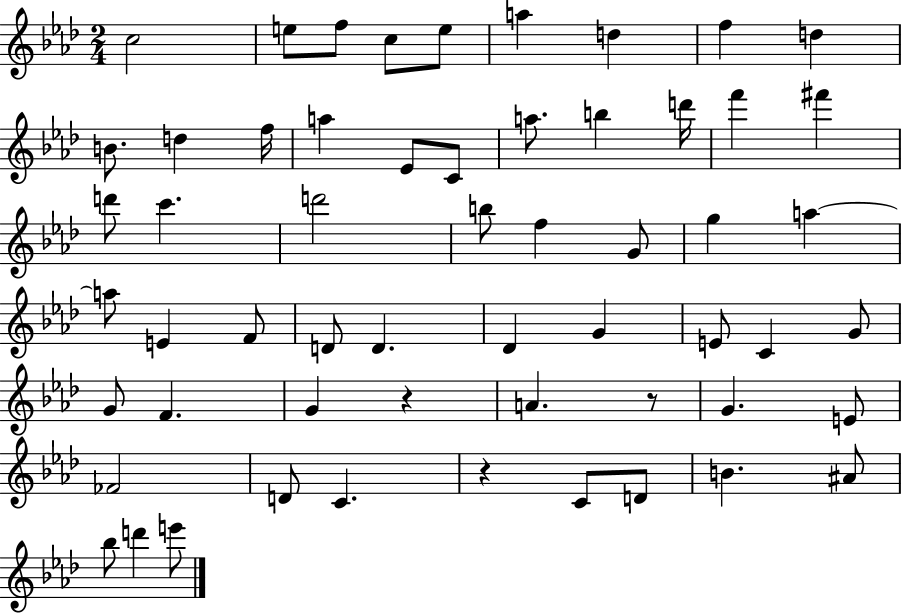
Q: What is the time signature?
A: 2/4